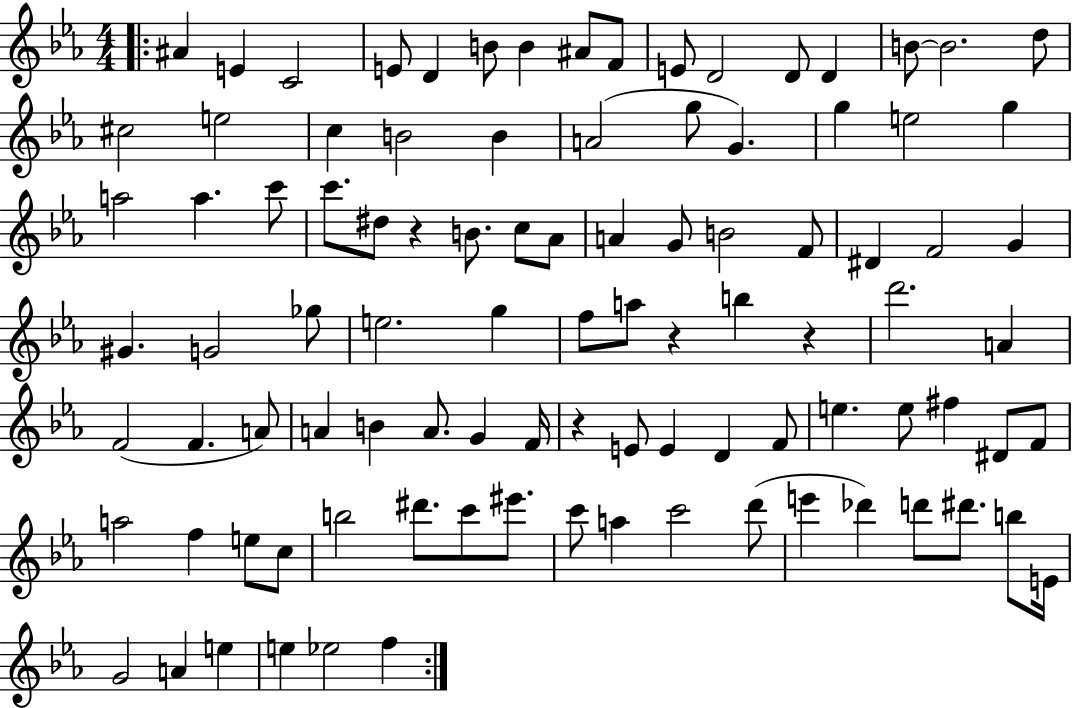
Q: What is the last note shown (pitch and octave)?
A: F5